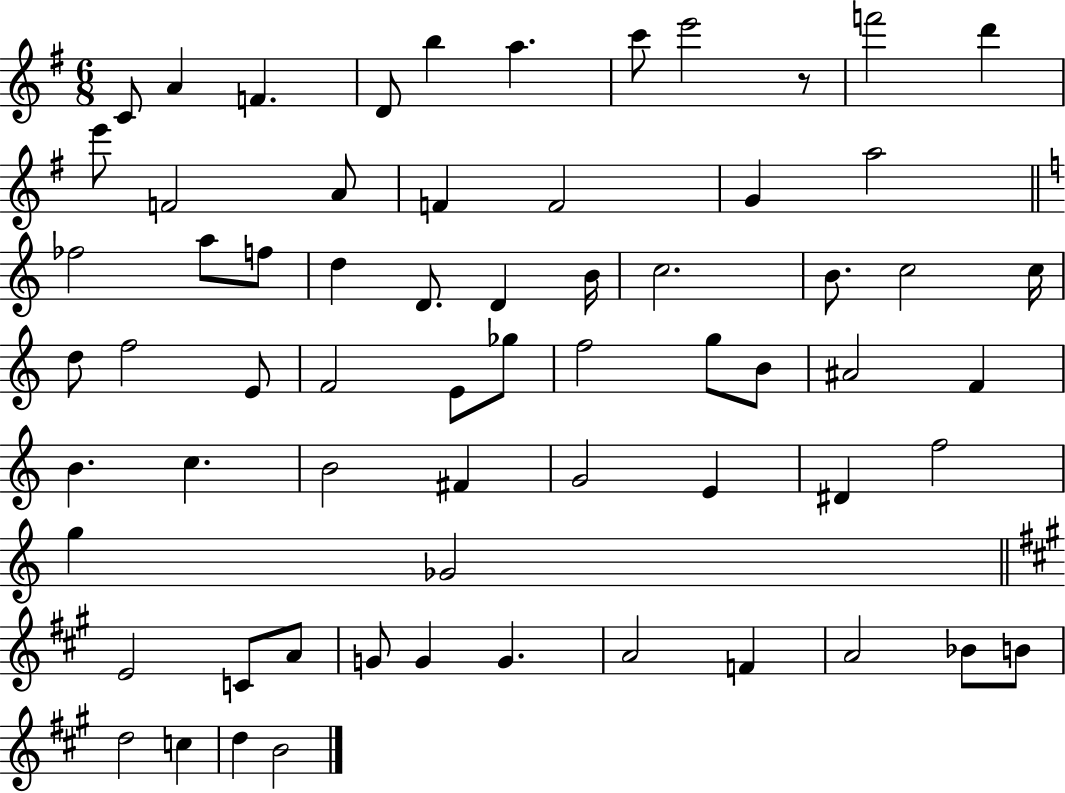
{
  \clef treble
  \numericTimeSignature
  \time 6/8
  \key g \major
  c'8 a'4 f'4. | d'8 b''4 a''4. | c'''8 e'''2 r8 | f'''2 d'''4 | \break e'''8 f'2 a'8 | f'4 f'2 | g'4 a''2 | \bar "||" \break \key c \major fes''2 a''8 f''8 | d''4 d'8. d'4 b'16 | c''2. | b'8. c''2 c''16 | \break d''8 f''2 e'8 | f'2 e'8 ges''8 | f''2 g''8 b'8 | ais'2 f'4 | \break b'4. c''4. | b'2 fis'4 | g'2 e'4 | dis'4 f''2 | \break g''4 ges'2 | \bar "||" \break \key a \major e'2 c'8 a'8 | g'8 g'4 g'4. | a'2 f'4 | a'2 bes'8 b'8 | \break d''2 c''4 | d''4 b'2 | \bar "|."
}